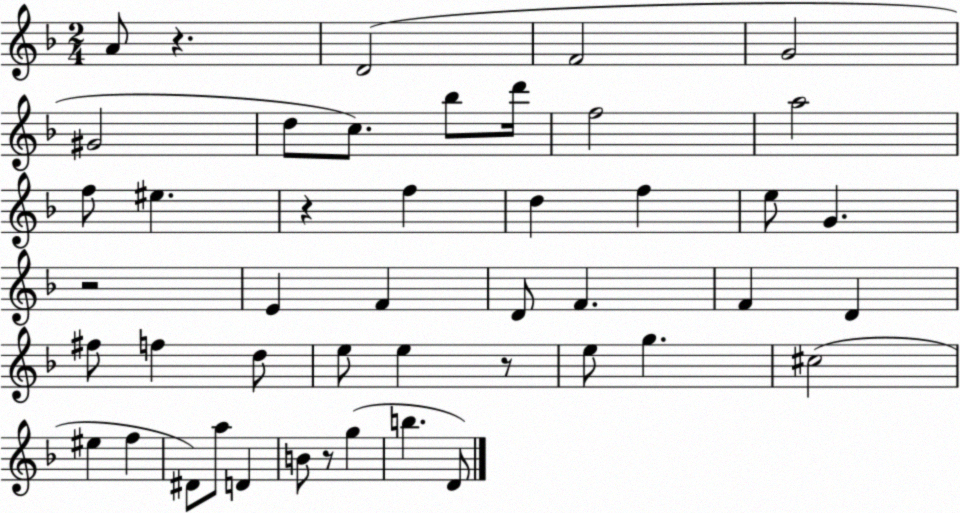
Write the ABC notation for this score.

X:1
T:
M:2/4
L:1/8
K:F
A z3 | (D4 | F4 | G4 |
^G4 | d c3/2) b d'/2 | f4 | a4 |
f ^e3 | z2 f2 | d2 f2 | e G3 |
z4 | E2 F2 | D F3 | F2 D2 |
^f =f2 d | e e2 z | e g3 | (^c4 |
^e2 f2 | ^D) a =D2 | =B z (g2 | =b3 D) |]